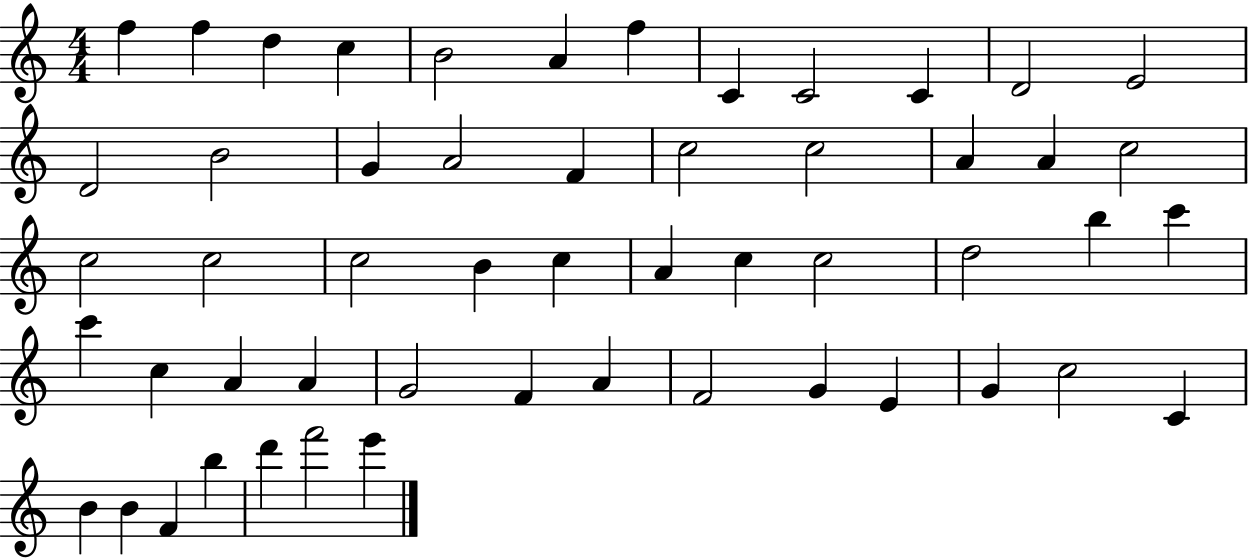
{
  \clef treble
  \numericTimeSignature
  \time 4/4
  \key c \major
  f''4 f''4 d''4 c''4 | b'2 a'4 f''4 | c'4 c'2 c'4 | d'2 e'2 | \break d'2 b'2 | g'4 a'2 f'4 | c''2 c''2 | a'4 a'4 c''2 | \break c''2 c''2 | c''2 b'4 c''4 | a'4 c''4 c''2 | d''2 b''4 c'''4 | \break c'''4 c''4 a'4 a'4 | g'2 f'4 a'4 | f'2 g'4 e'4 | g'4 c''2 c'4 | \break b'4 b'4 f'4 b''4 | d'''4 f'''2 e'''4 | \bar "|."
}